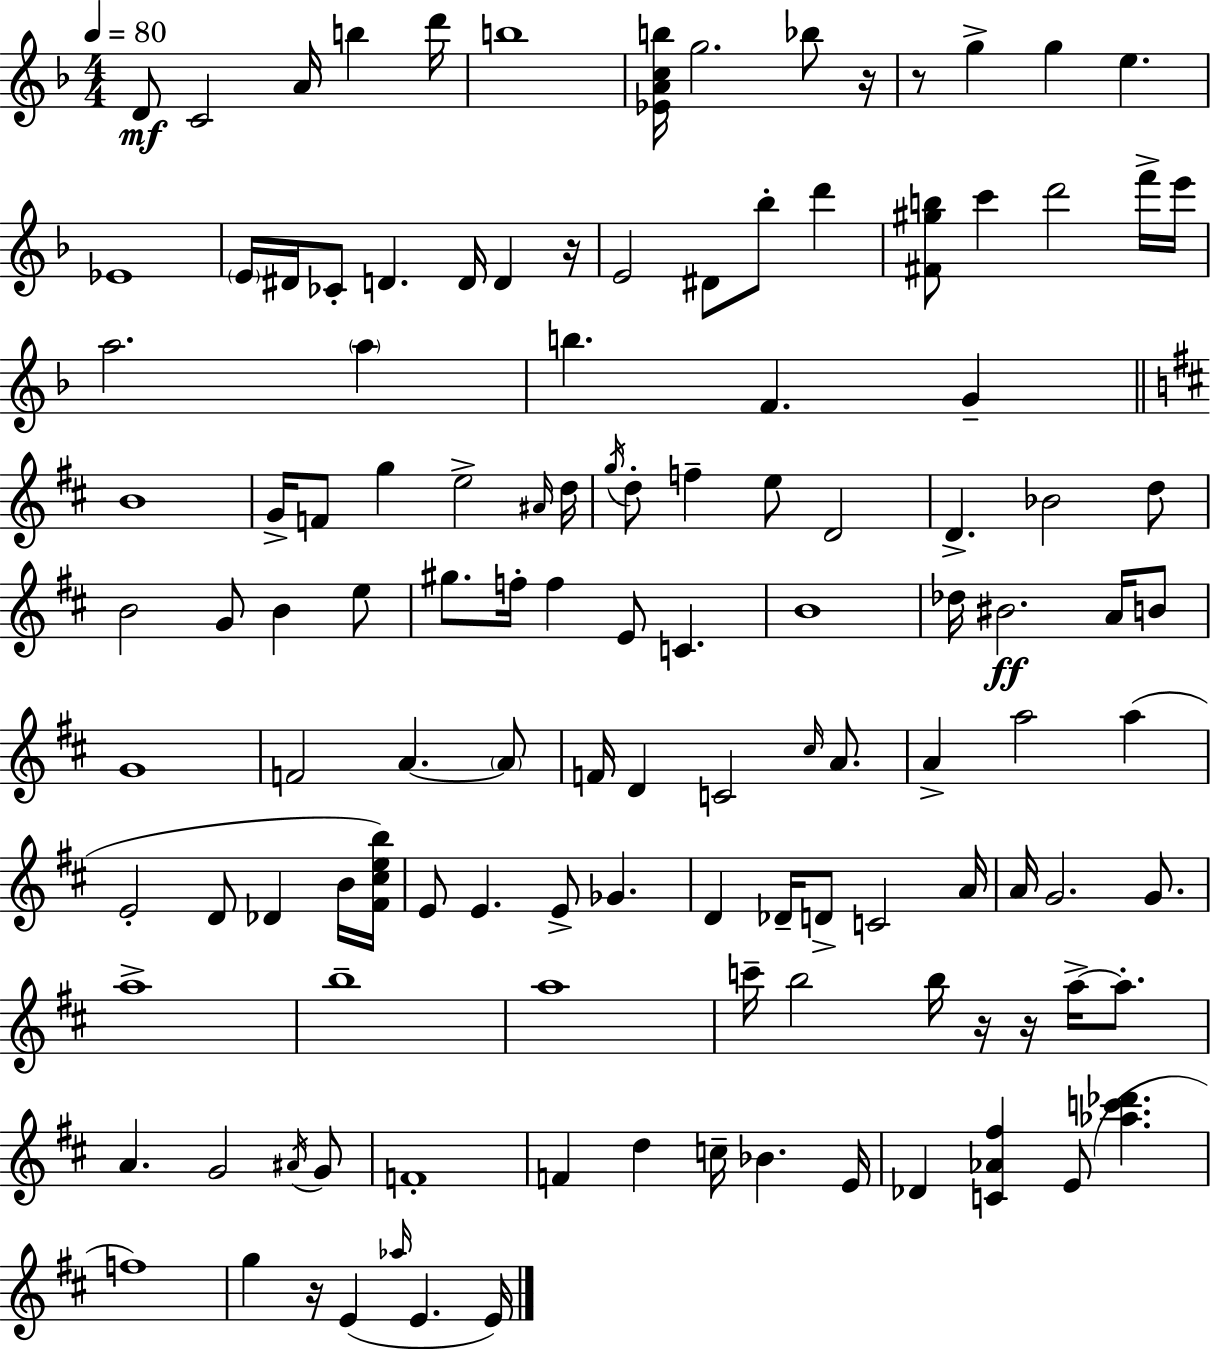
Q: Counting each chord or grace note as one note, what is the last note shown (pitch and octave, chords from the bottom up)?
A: E4